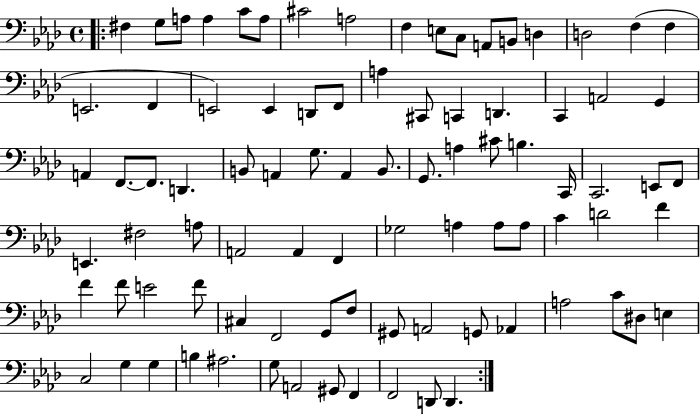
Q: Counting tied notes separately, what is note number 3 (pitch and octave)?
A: A3